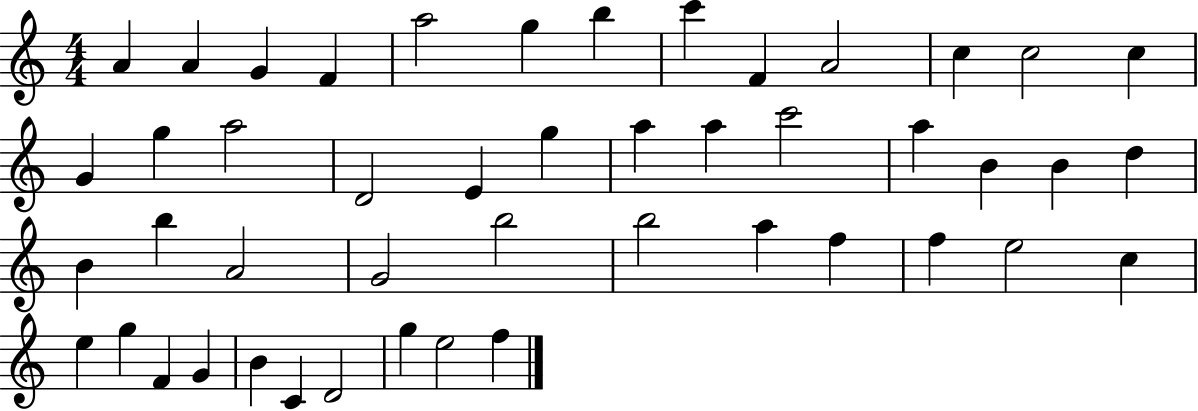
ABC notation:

X:1
T:
M:4/4
L:1/8
K:C
A2 A2 G2 F2 | a4 g2 b2 | c'2 F2 A4 | c2 c4 c2 |
G2 g2 a4 | D4 E2 g2 | a2 a2 c'4 | a2 B2 B2 d2 |
B2 b2 A4 | G4 b4 | b4 a2 f2 | f2 e4 c2 |
e2 g2 F2 G2 | B2 C2 D4 | g2 e4 f2 |]